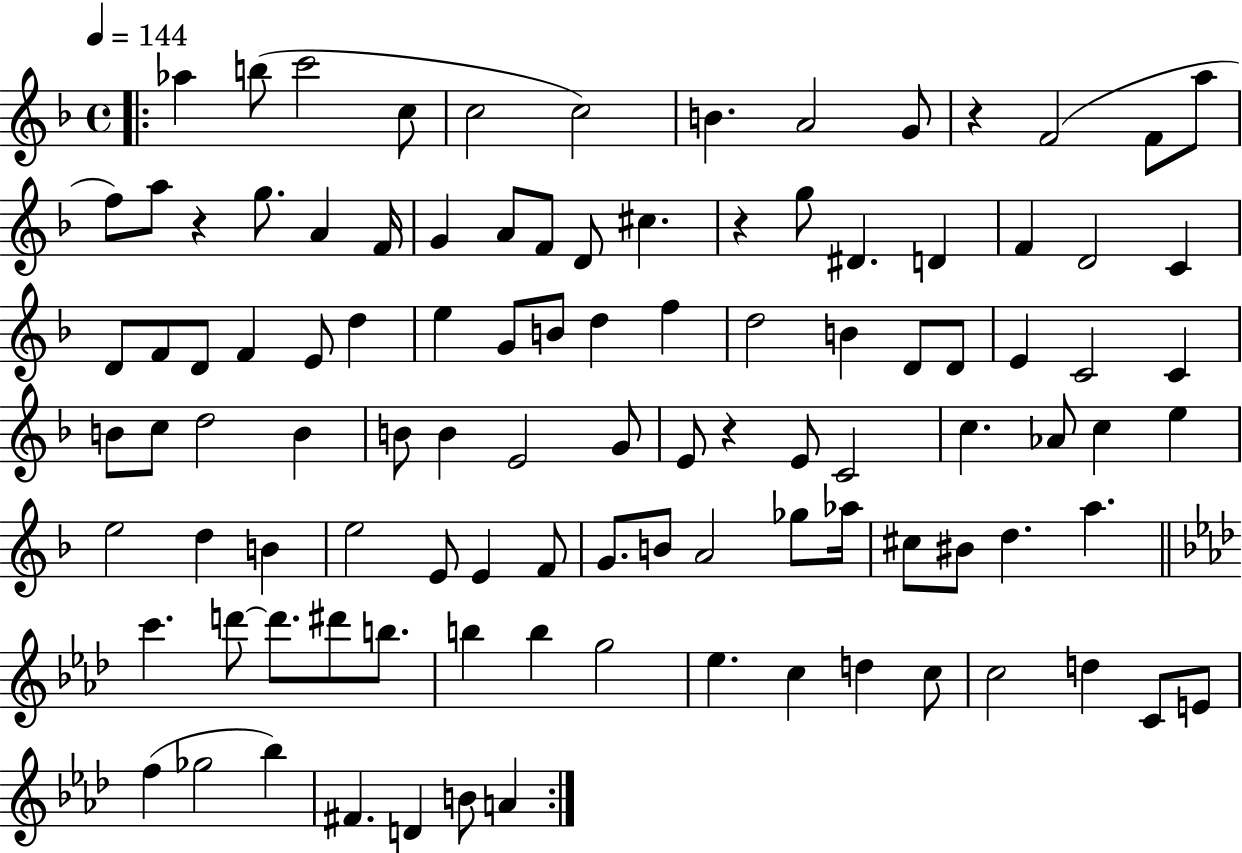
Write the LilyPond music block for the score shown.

{
  \clef treble
  \time 4/4
  \defaultTimeSignature
  \key f \major
  \tempo 4 = 144
  \repeat volta 2 { \bar ".|:" aes''4 b''8( c'''2 c''8 | c''2 c''2) | b'4. a'2 g'8 | r4 f'2( f'8 a''8 | \break f''8) a''8 r4 g''8. a'4 f'16 | g'4 a'8 f'8 d'8 cis''4. | r4 g''8 dis'4. d'4 | f'4 d'2 c'4 | \break d'8 f'8 d'8 f'4 e'8 d''4 | e''4 g'8 b'8 d''4 f''4 | d''2 b'4 d'8 d'8 | e'4 c'2 c'4 | \break b'8 c''8 d''2 b'4 | b'8 b'4 e'2 g'8 | e'8 r4 e'8 c'2 | c''4. aes'8 c''4 e''4 | \break e''2 d''4 b'4 | e''2 e'8 e'4 f'8 | g'8. b'8 a'2 ges''8 aes''16 | cis''8 bis'8 d''4. a''4. | \break \bar "||" \break \key f \minor c'''4. d'''8~ d'''8. dis'''8 b''8. | b''4 b''4 g''2 | ees''4. c''4 d''4 c''8 | c''2 d''4 c'8 e'8 | \break f''4( ges''2 bes''4) | fis'4. d'4 b'8 a'4 | }
}